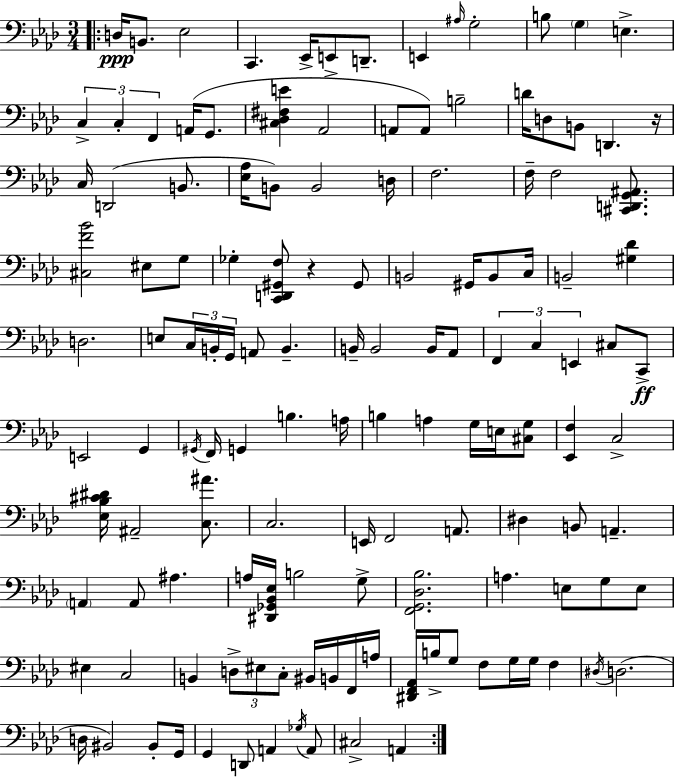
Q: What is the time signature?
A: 3/4